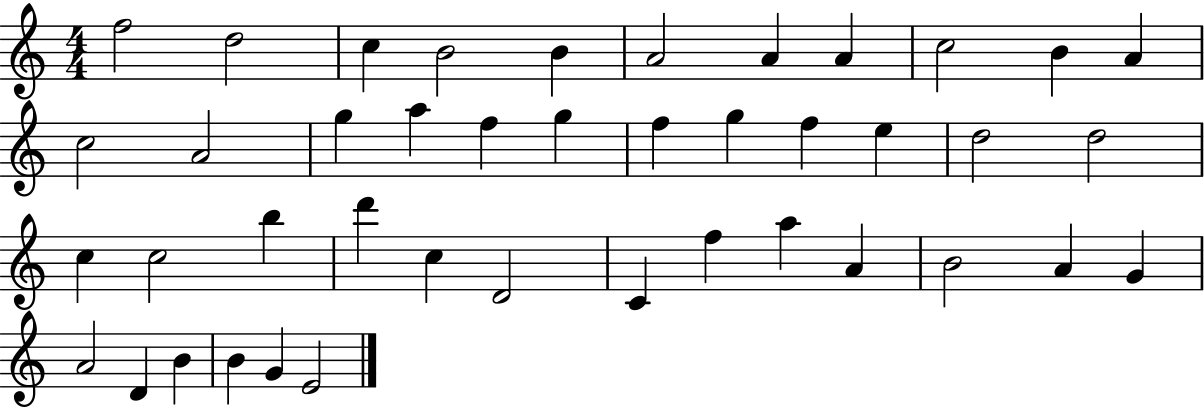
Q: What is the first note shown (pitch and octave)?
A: F5